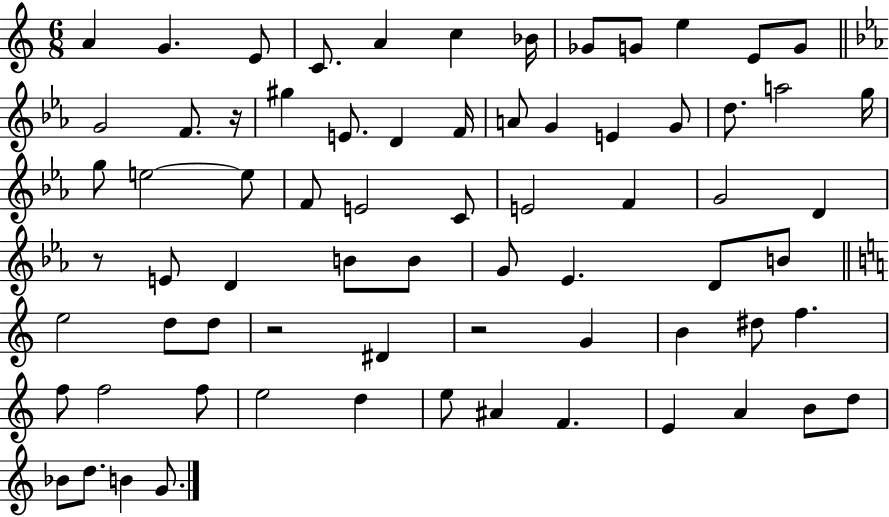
A4/q G4/q. E4/e C4/e. A4/q C5/q Bb4/s Gb4/e G4/e E5/q E4/e G4/e G4/h F4/e. R/s G#5/q E4/e. D4/q F4/s A4/e G4/q E4/q G4/e D5/e. A5/h G5/s G5/e E5/h E5/e F4/e E4/h C4/e E4/h F4/q G4/h D4/q R/e E4/e D4/q B4/e B4/e G4/e Eb4/q. D4/e B4/e E5/h D5/e D5/e R/h D#4/q R/h G4/q B4/q D#5/e F5/q. F5/e F5/h F5/e E5/h D5/q E5/e A#4/q F4/q. E4/q A4/q B4/e D5/e Bb4/e D5/e. B4/q G4/e.